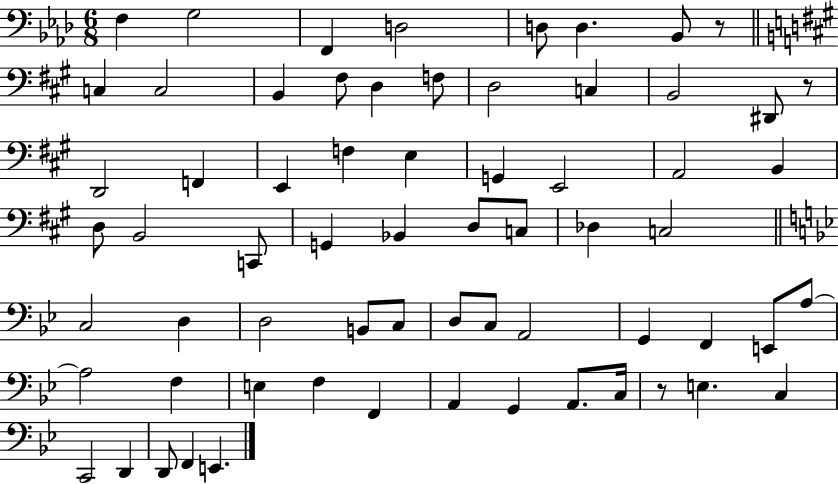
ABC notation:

X:1
T:
M:6/8
L:1/8
K:Ab clef=bass
F,2 G,4 | F,,2 =D,4 | =D, =D,3 B,, z ||
K:A clef=bass
=C,2 =C,4 | B,,2 F, D,2 =F, | D,4 =C,2 | B,,4 ^D,, z |
D,,4 =F,,2 | E,,2 =F,2 E,2 | =G,,2 E,,4 | A,,4 B,,2 |
D, B,,4 =C,, | =G,,2 _B,,2 D, =C, | _D,2 =C,4 ||
K:Bb clef=bass
C,4 D,2 | D,4 =B,, C, | D, C, A,,4 | G,,2 F,,2 =E,, A,- |
A,4 F,2 | =E,2 F,2 F,,2 | A,,2 G,,2 A,,3/2 C,/2 | z =E,3 C,2 |
C,,4 D,,2 | D,, F,,2 =E,,3 |]